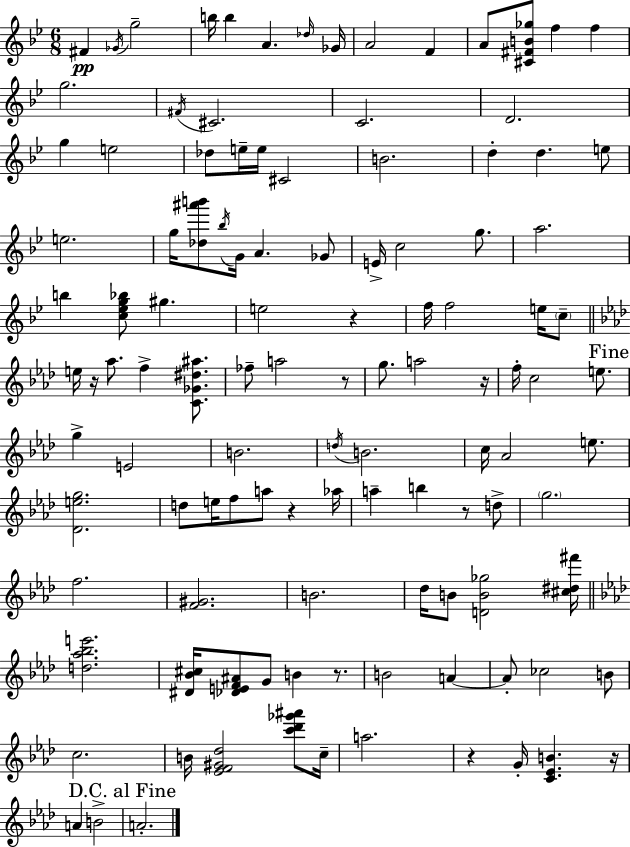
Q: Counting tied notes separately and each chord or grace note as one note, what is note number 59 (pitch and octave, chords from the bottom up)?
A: E5